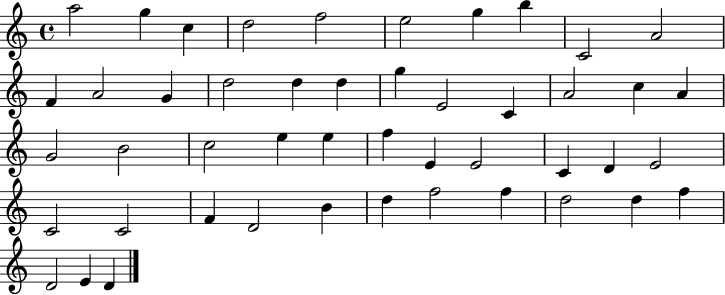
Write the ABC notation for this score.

X:1
T:
M:C
L:1/8
K:C
a4 g2 c2 | d4 f4 | e4 g2 b2 | C4 A4 |
F2 A4 G2 | d4 d2 d2 | g2 E4 C2 | A4 c2 A2 |
G4 B4 | c4 e2 e2 | f2 E2 E4 | C2 D2 E4 |
C4 C4 | F2 D4 B2 | d2 f4 f2 | d4 d2 f2 |
D4 E2 D2 |]